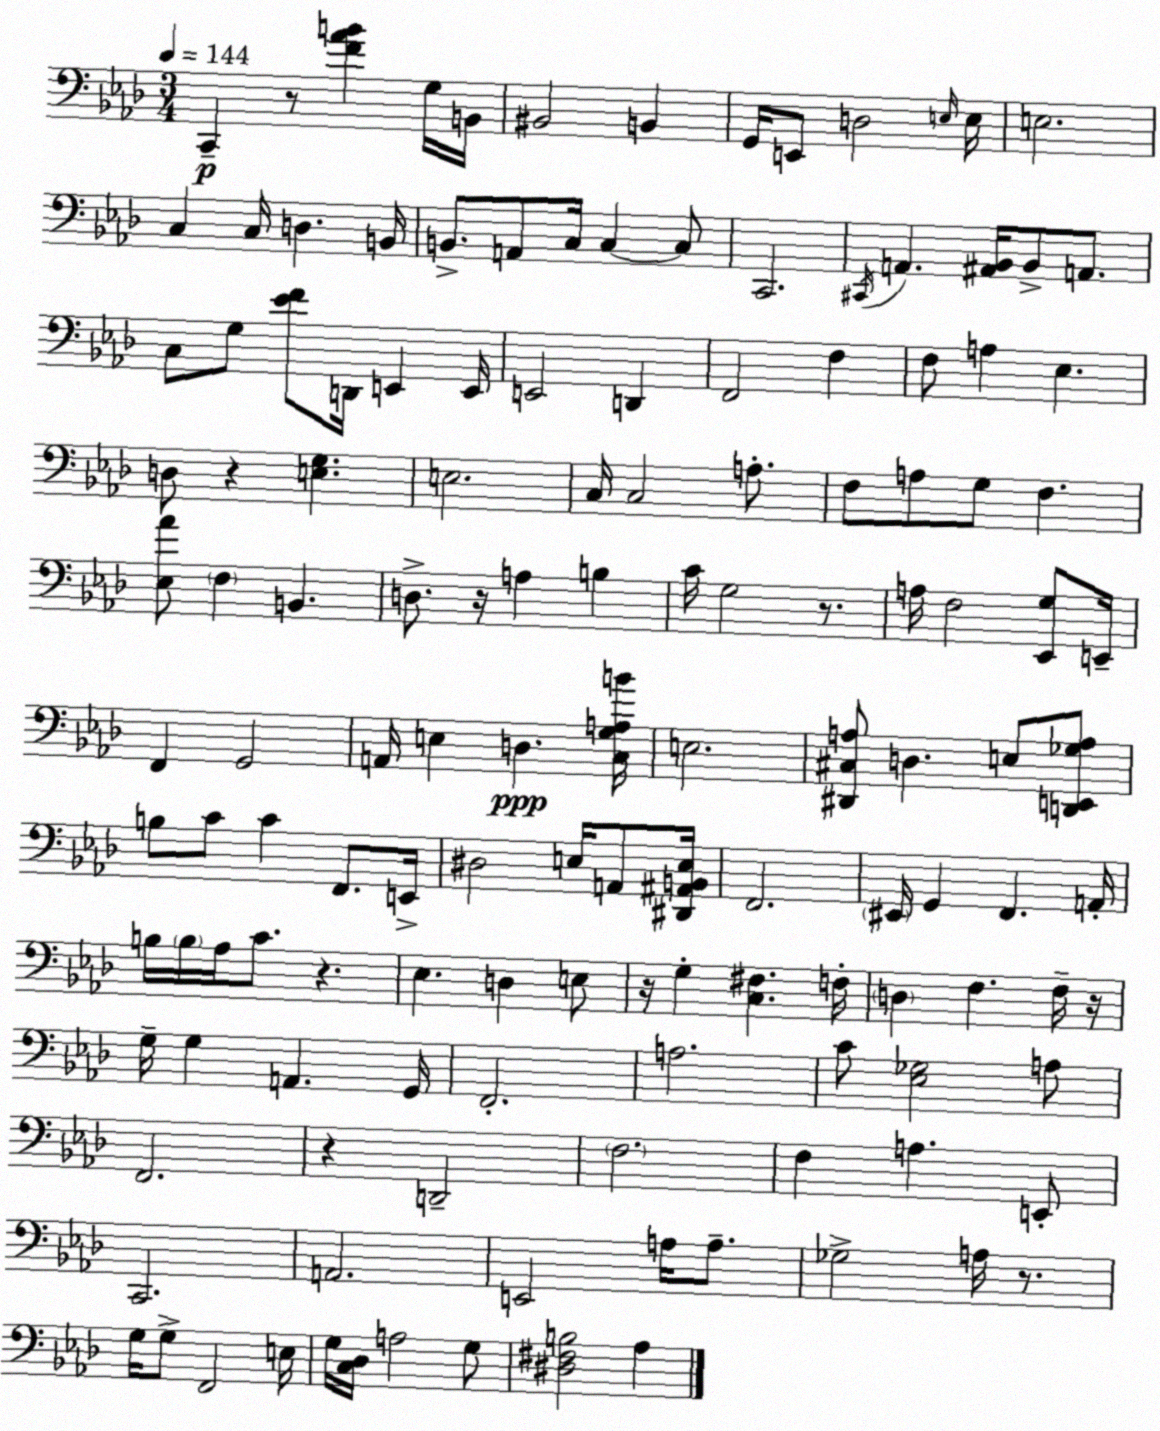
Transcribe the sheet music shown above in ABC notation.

X:1
T:
M:3/4
L:1/8
Q:1/4=144
K:Fm clef=bass
!p!!tenuto!C,,2 z [FA=B]2 G,/2 =B,,/2 | ^B,,4 =B,,2 | G,,/2 =E,, =D,4 {=E,/2} =E,/2 | =E,6 |
C,2 C,/2 =D,3 =B,,/2 | !accent!=B,,3/2 =A,, C,/2 C,2- C, | C,,6 | {/^C,,/2} =A,,3 [^A,,B,,]/2 !accent!B,, =A,,3/2 |
C, G, [EF] =D,,/2 =E,,2 =E,,/2 | =E,,4 =D,,2 | F,,4 F,2 | F, =A,2 E,3 |
=D, z2 [=E,G,]3 | =E,6 | C,/2 C,4 .=A,3/2 | F, =A, G, F,3 |
[E,A] F,2 =B,,3 | !accent!=D,3/2 z/2 =A,2 =B,2 | C/2 G,4 z3/2 | =A,/2 F,4 [E,,G,] !tenuto!=E,,/2 |
F,,2 G,,4 | =A,,/2 =E,2 !ppp!=D,3 [C,G,=A,=B]/2 | =E,6 | [^D,,^C,=A,] =D,3 =E, [=D,,=E,,_G,=A,] |
=B, C C2 F,,3/2 !accent!=E,,/2 | ^D,4 =E,/2 =A,, [^D,,^A,,=B,,=E,]/2 | F,,6 | ^E,,/2 G,,2 F,,3 .=A,,/2 |
=B,/2 =B,/2 A,/2 C3/2 z3 | E,3 =D,2 =E, | z/2 .G,2 [C,^F,]3 .=F,/2 | =D,2 F,3 !tenuto!F,/2 z/2 |
!tenuto!G,/2 G,2 =A,,3 G,,/2 | .F,,6 | =A,6 | C [E,_G,]4 =A, |
F,,6 | z2 !tenuto!=D,,4 | F,6 | F,2 =A,3 .=E,, |
C,,6 | =A,,6 | =E,,4 =A,/2 !tenuto!=A,3/2 | !accent!_G,4 =A,/2 z3/2 |
G,/2 !accent!G, F,,4 =E,/2 | G,/2 [C,D,]/2 =A,4 G, | [^D,^F,=B,]4 A,2 |]